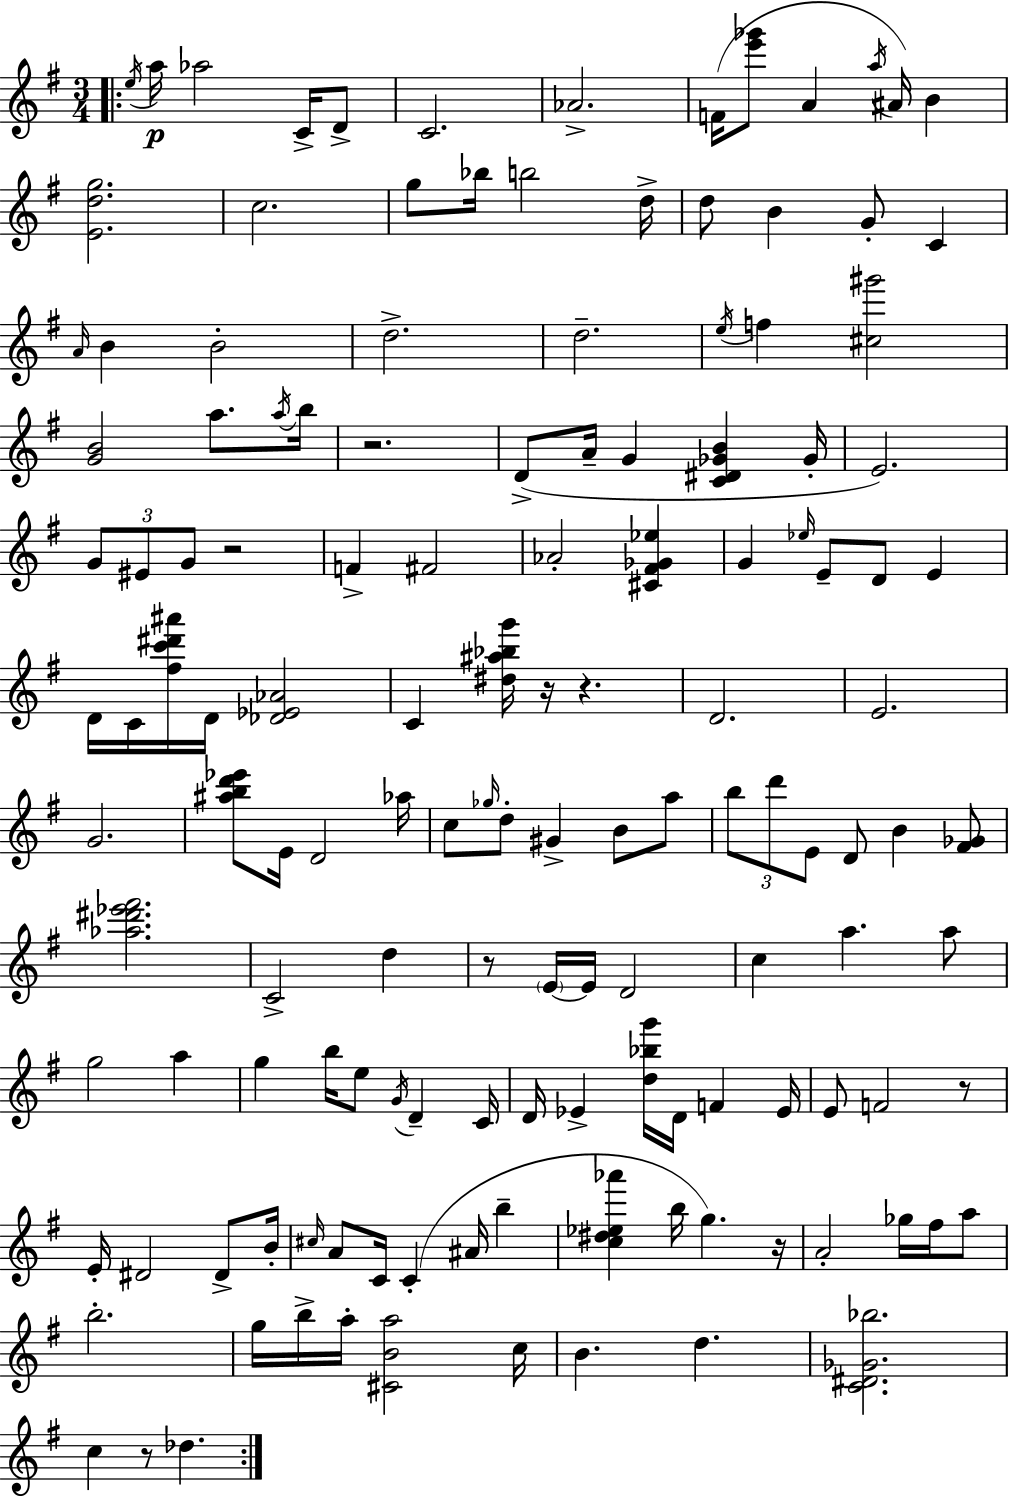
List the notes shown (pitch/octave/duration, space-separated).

{E5/s} A5/s Ab5/h C4/s D4/e C4/h. Ab4/h. F4/s [E6,Gb6]/e A4/q {A5/s} A#4/s B4/q [E4,D5,G5]/h. C5/h. G5/e Bb5/s B5/h D5/s D5/e B4/q G4/e C4/q {A4/s} B4/q B4/h D5/h. D5/h. {E5/s} F5/q [C#5,G#6]/h [G4,B4]/h A5/e. {A5/s} B5/s R/h. D4/e A4/s G4/q [C4,D#4,Gb4,B4]/q Gb4/s E4/h. 3(G4/e E#4/e G4/e) R/h F4/q F#4/h Ab4/h [C#4,F#4,Gb4,Eb5]/q G4/q {Eb5/s} E4/e D4/e E4/q D4/s C4/s [F#5,C6,D#6,A#6]/s D4/s [Db4,Eb4,Ab4]/h C4/q [D#5,A#5,Bb5,G6]/s R/s R/q. D4/h. E4/h. G4/h. [A#5,B5,D6,Eb6]/e E4/s D4/h Ab5/s C5/e {Gb5/s} D5/e G#4/q B4/e A5/e 3(B5/e D6/e E4/e) D4/e B4/q [F#4,Gb4]/e [Ab5,D#6,Eb6,F#6]/h. C4/h D5/q R/e E4/s E4/s D4/h C5/q A5/q. A5/e G5/h A5/q G5/q B5/s E5/e {G4/s} D4/q C4/s D4/s Eb4/q [D5,Bb5,G6]/s D4/s F4/q Eb4/s E4/e F4/h R/e E4/s D#4/h D#4/e B4/s {C#5/s} A4/e C4/s C4/q A#4/s B5/q [C5,D#5,Eb5,Ab6]/q B5/s G5/q. R/s A4/h Gb5/s F#5/s A5/e B5/h. G5/s B5/s A5/s [C#4,B4,A5]/h C5/s B4/q. D5/q. [C4,D#4,Gb4,Bb5]/h. C5/q R/e Db5/q.